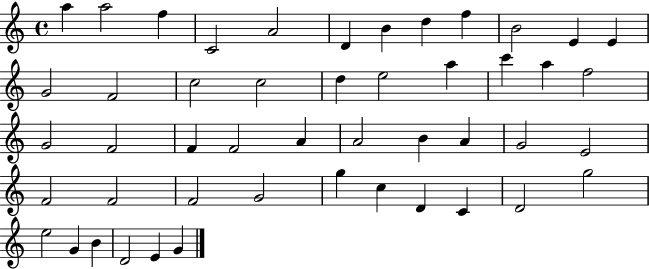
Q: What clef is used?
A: treble